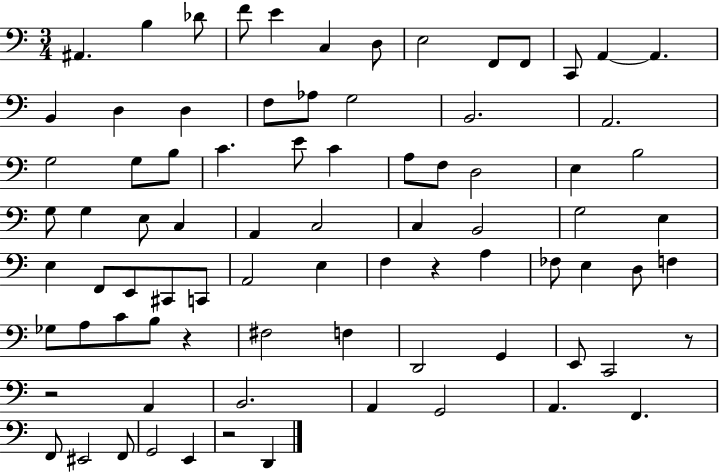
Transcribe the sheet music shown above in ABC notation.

X:1
T:
M:3/4
L:1/8
K:C clef=bass
^A,,3 B,2 _D | F E2 C,2 D, | E,4 F,, F,, | C,, A,,2- A,,3 |
B,,2 D,2 D,2 | F, _A, G,4 | B,,6 | A,,6 |
G,4 G, B, | C3 E C2 | A, F, D,4 | E,2 B,4 |
G, G,2 E, C,2 | A,,2 C,4 | C,2 B,,4 | G,4 E,2 |
E,2 F,, E,, ^C,, =C,, | A,,4 E,2 | F,2 z2 A,2 | _F, E,2 D, =F,2 |
_G, A, C B, z2 | ^F,4 =F,2 | D,,4 G,,2 | E,, C,,4 z |
z4 A,,2 | B,,6 | A,,2 G,,4 | A,,3 F,,3 |
F,, ^E,,4 F,, | G,,4 E,,2 | z4 D,,2 |]